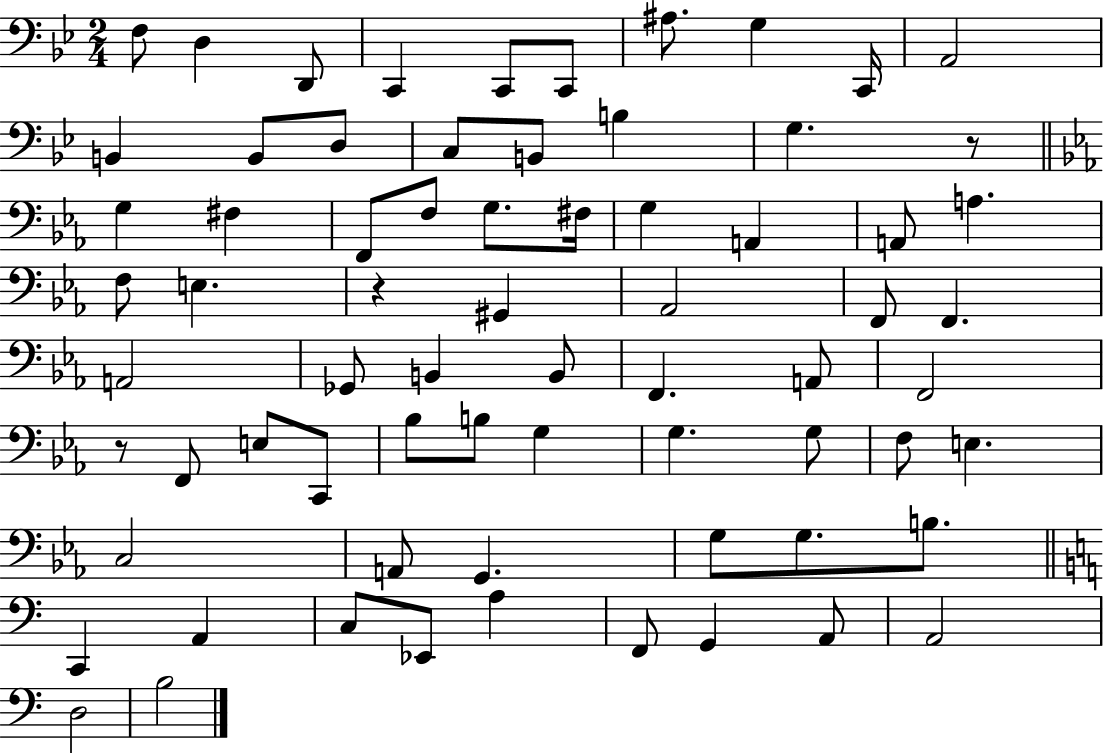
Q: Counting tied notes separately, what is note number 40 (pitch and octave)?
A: F2